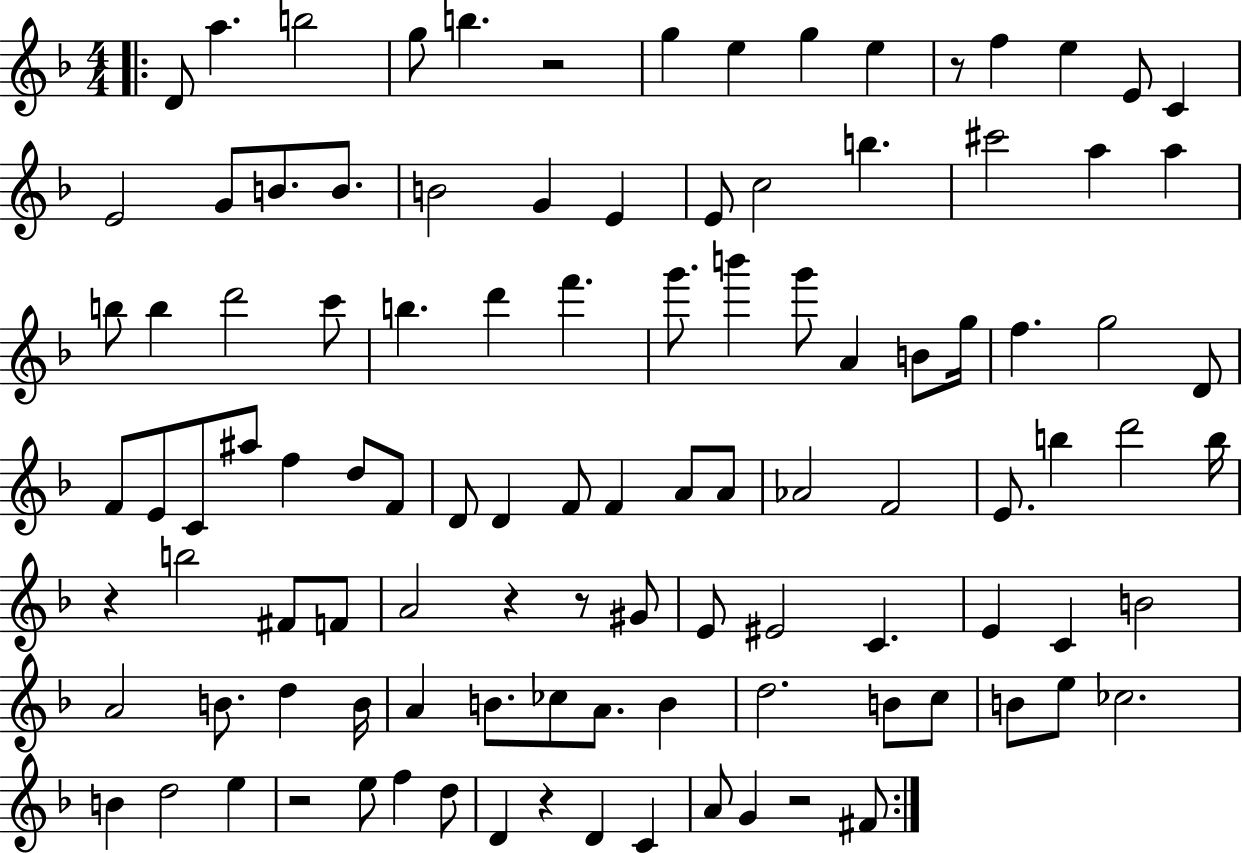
{
  \clef treble
  \numericTimeSignature
  \time 4/4
  \key f \major
  \repeat volta 2 { \bar ".|:" d'8 a''4. b''2 | g''8 b''4. r2 | g''4 e''4 g''4 e''4 | r8 f''4 e''4 e'8 c'4 | \break e'2 g'8 b'8. b'8. | b'2 g'4 e'4 | e'8 c''2 b''4. | cis'''2 a''4 a''4 | \break b''8 b''4 d'''2 c'''8 | b''4. d'''4 f'''4. | g'''8. b'''4 g'''8 a'4 b'8 g''16 | f''4. g''2 d'8 | \break f'8 e'8 c'8 ais''8 f''4 d''8 f'8 | d'8 d'4 f'8 f'4 a'8 a'8 | aes'2 f'2 | e'8. b''4 d'''2 b''16 | \break r4 b''2 fis'8 f'8 | a'2 r4 r8 gis'8 | e'8 eis'2 c'4. | e'4 c'4 b'2 | \break a'2 b'8. d''4 b'16 | a'4 b'8. ces''8 a'8. b'4 | d''2. b'8 c''8 | b'8 e''8 ces''2. | \break b'4 d''2 e''4 | r2 e''8 f''4 d''8 | d'4 r4 d'4 c'4 | a'8 g'4 r2 fis'8 | \break }
}